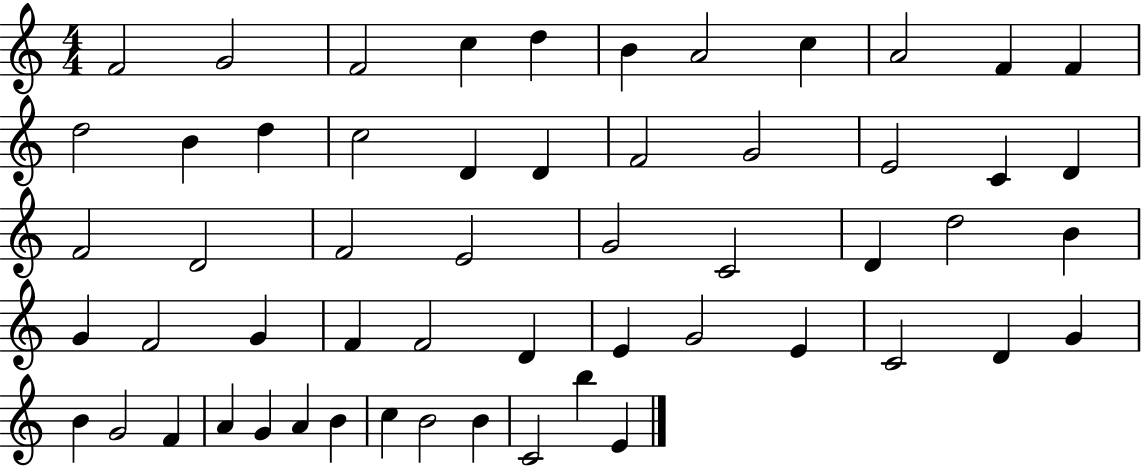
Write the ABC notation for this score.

X:1
T:
M:4/4
L:1/8
K:C
F4 G4 | F4 c2 d2 | B2 A4 c2 | A4 F2 F2 |
d4 B2 d2 | c4 D2 D2 | F4 G4 | E4 C2 D2 |
F4 D4 | F4 E4 | G4 C4 | D2 d4 B2 |
G2 F4 G2 | F2 F4 D2 | E2 G4 E2 | C4 D2 G2 |
B2 G4 F2 | A2 G2 A2 B2 | c2 B4 B2 | C4 b2 E2 |]